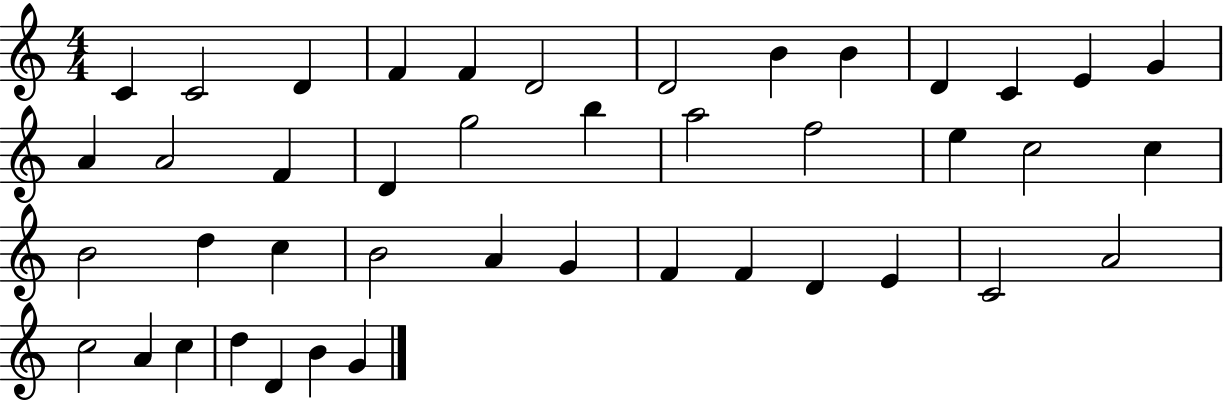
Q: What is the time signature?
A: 4/4